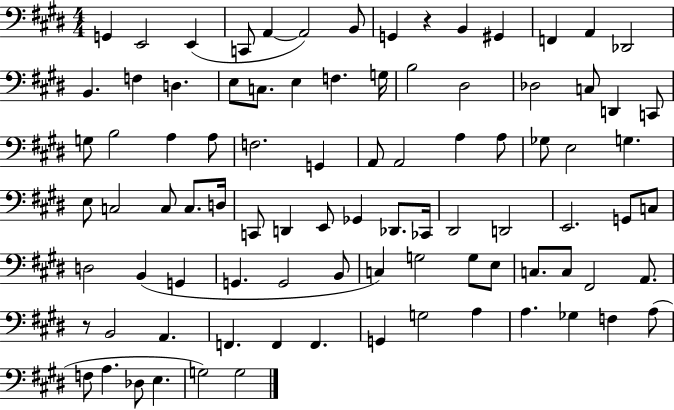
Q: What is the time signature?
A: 4/4